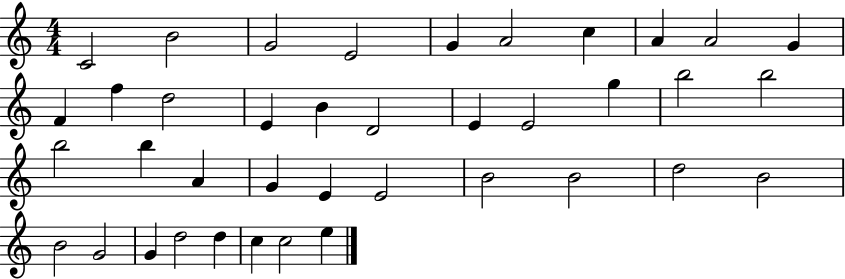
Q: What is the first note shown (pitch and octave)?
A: C4